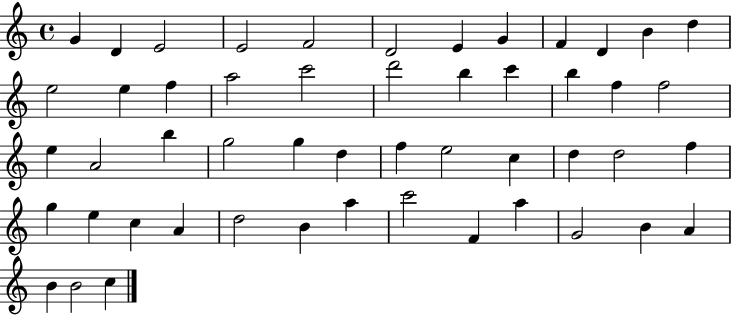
G4/q D4/q E4/h E4/h F4/h D4/h E4/q G4/q F4/q D4/q B4/q D5/q E5/h E5/q F5/q A5/h C6/h D6/h B5/q C6/q B5/q F5/q F5/h E5/q A4/h B5/q G5/h G5/q D5/q F5/q E5/h C5/q D5/q D5/h F5/q G5/q E5/q C5/q A4/q D5/h B4/q A5/q C6/h F4/q A5/q G4/h B4/q A4/q B4/q B4/h C5/q